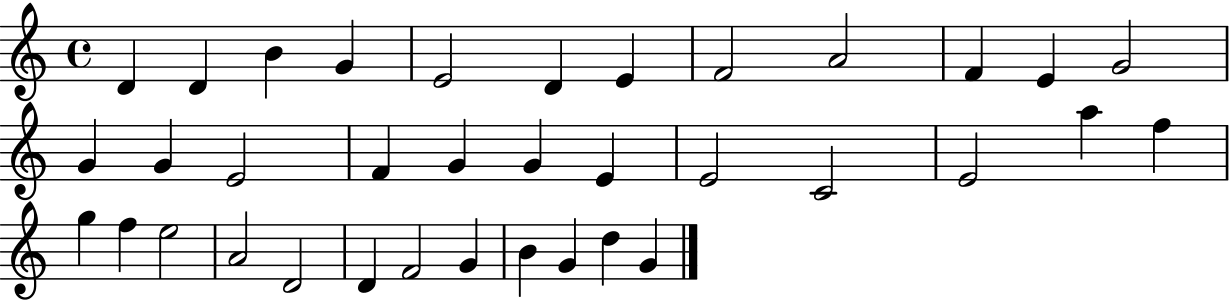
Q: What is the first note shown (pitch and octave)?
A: D4